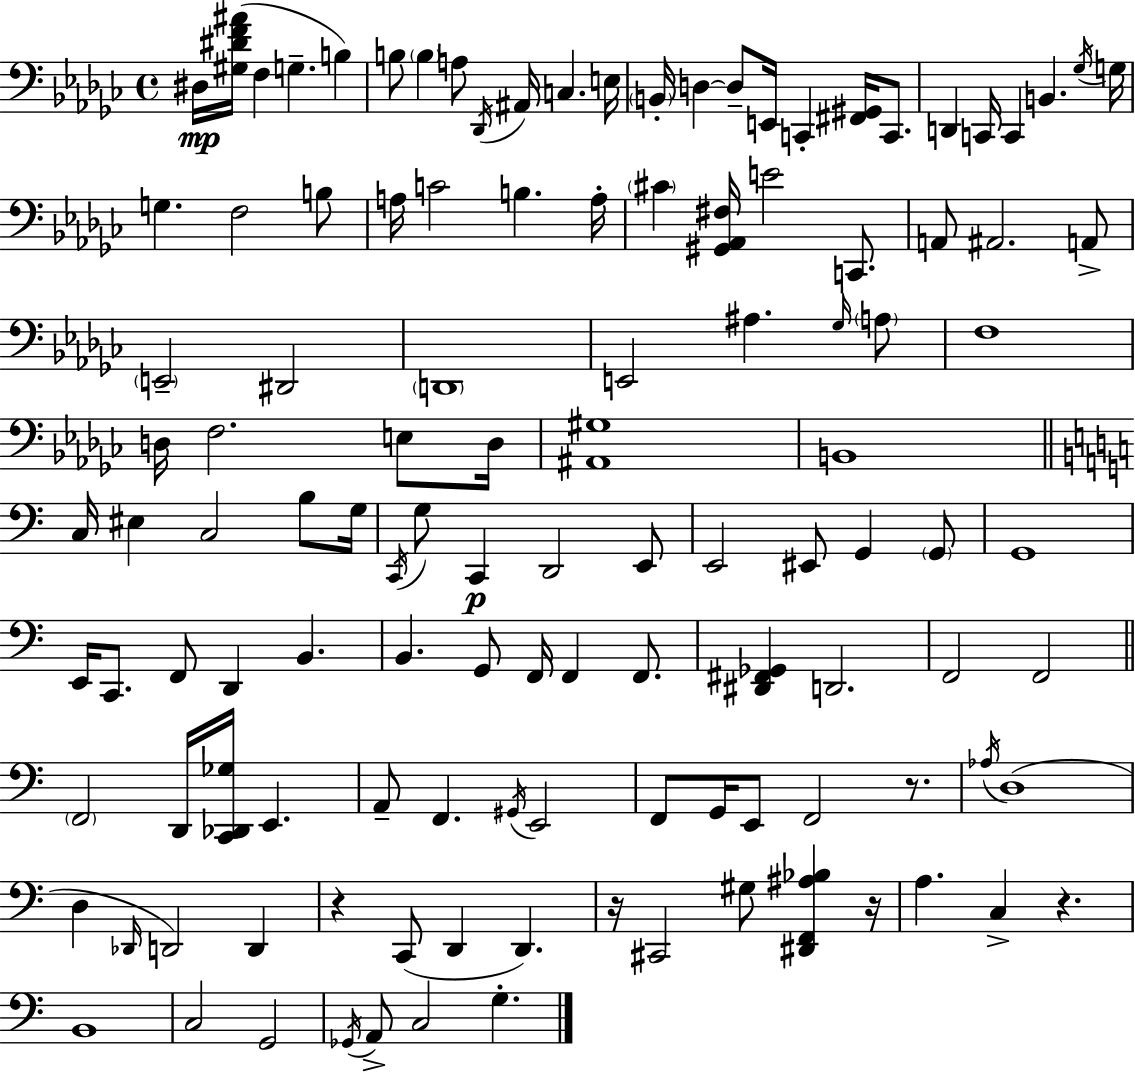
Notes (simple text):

D#3/s [G#3,D#4,F4,A#4]/s F3/q G3/q. B3/q B3/e B3/q A3/e {Db2/s} A#2/s C3/q. E3/s B2/s D3/q D3/e E2/s C2/q [F#2,G#2]/s C2/e. D2/q C2/s C2/q B2/q. {Gb3/s} G3/s G3/q. F3/h B3/e A3/s C4/h B3/q. A3/s C#4/q [G#2,Ab2,F#3]/s E4/h C2/e. A2/e A#2/h. A2/e E2/h D#2/h D2/w E2/h A#3/q. {Gb3/s} A3/e F3/w D3/s F3/h. E3/e D3/s [A#2,G#3]/w B2/w C3/s E#3/q C3/h B3/e G3/s {C2/s} G3/e C2/q D2/h E2/e E2/h E#2/e G2/q G2/e G2/w E2/s C2/e. F2/e D2/q B2/q. B2/q. G2/e F2/s F2/q F2/e. [D#2,F#2,Gb2]/q D2/h. F2/h F2/h F2/h D2/s [C2,Db2,Gb3]/s E2/q. A2/e F2/q. {G#2/s} E2/h F2/e G2/s E2/e F2/h R/e. {Ab3/s} D3/w D3/q {Db2/s} D2/h D2/q R/q C2/e D2/q D2/q. R/s C#2/h G#3/e [D#2,F2,A#3,Bb3]/q R/s A3/q. C3/q R/q. B2/w C3/h G2/h {Gb2/s} A2/e C3/h G3/q.